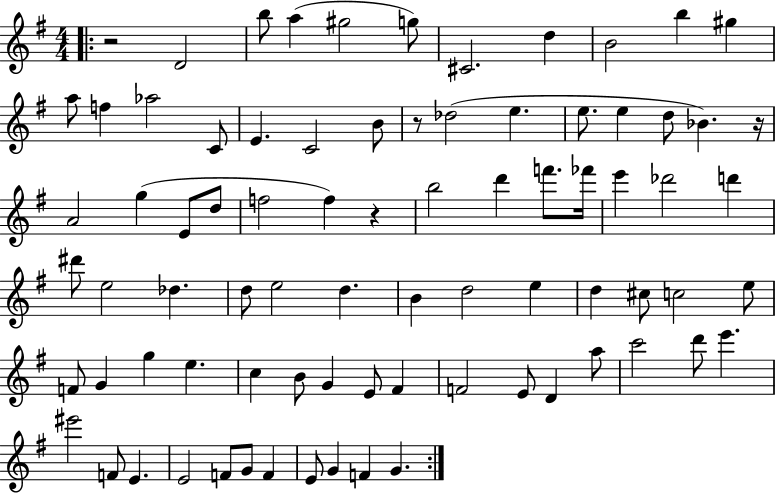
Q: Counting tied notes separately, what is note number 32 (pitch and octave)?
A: F6